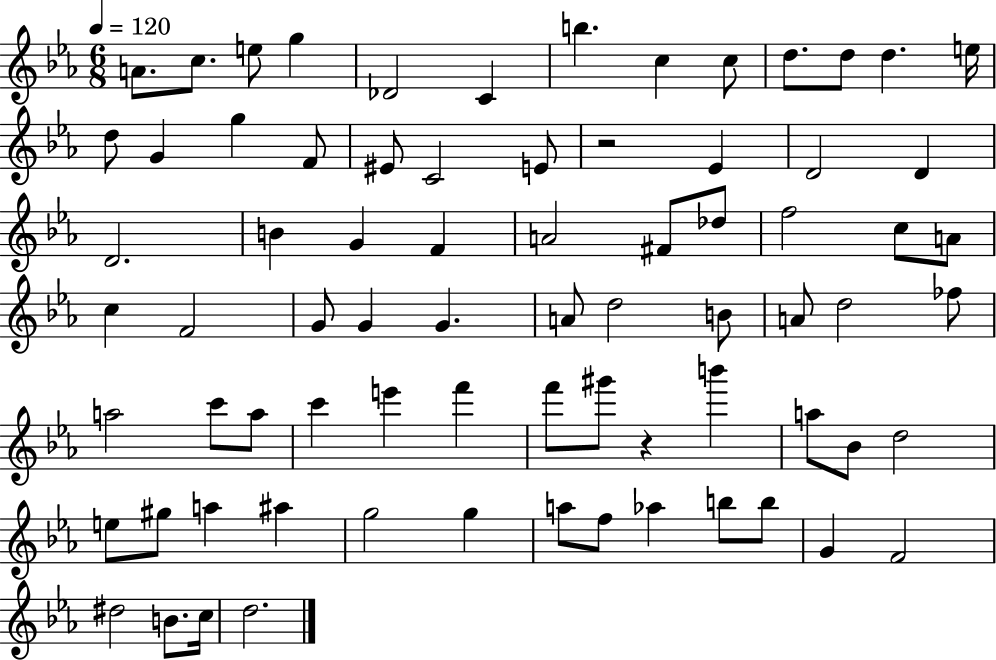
A4/e. C5/e. E5/e G5/q Db4/h C4/q B5/q. C5/q C5/e D5/e. D5/e D5/q. E5/s D5/e G4/q G5/q F4/e E#4/e C4/h E4/e R/h Eb4/q D4/h D4/q D4/h. B4/q G4/q F4/q A4/h F#4/e Db5/e F5/h C5/e A4/e C5/q F4/h G4/e G4/q G4/q. A4/e D5/h B4/e A4/e D5/h Fb5/e A5/h C6/e A5/e C6/q E6/q F6/q F6/e G#6/e R/q B6/q A5/e Bb4/e D5/h E5/e G#5/e A5/q A#5/q G5/h G5/q A5/e F5/e Ab5/q B5/e B5/e G4/q F4/h D#5/h B4/e. C5/s D5/h.